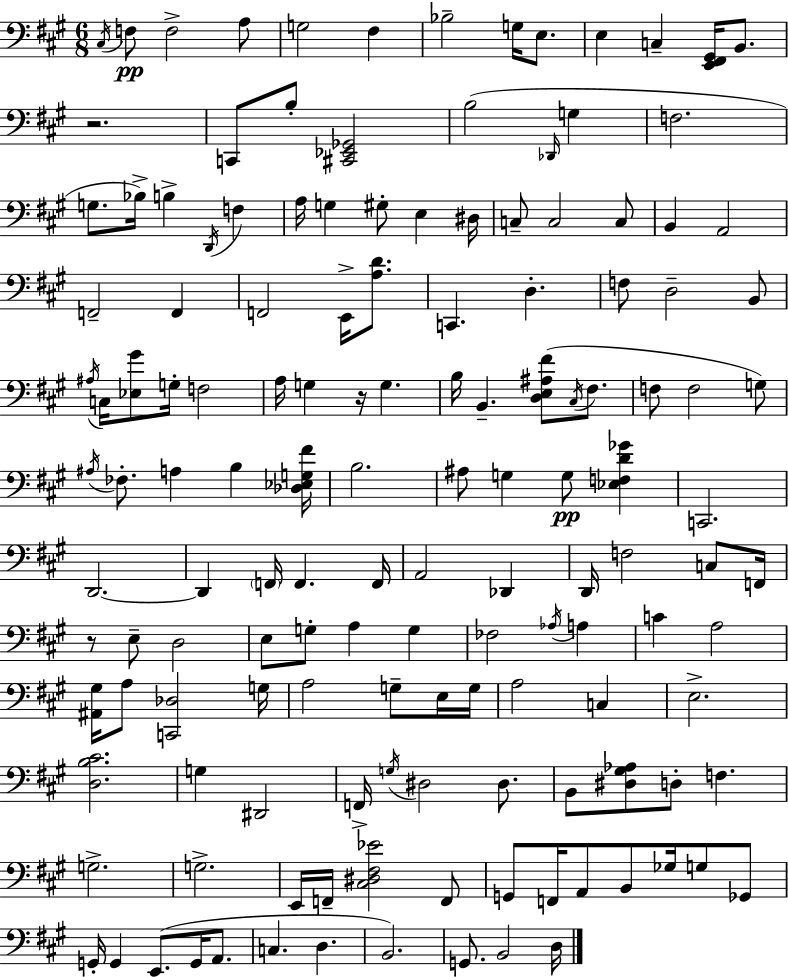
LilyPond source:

{
  \clef bass
  \numericTimeSignature
  \time 6/8
  \key a \major
  \acciaccatura { cis16 }\pp f8 f2-> a8 | g2 fis4 | bes2-- g16 e8. | e4 c4-- <e, fis, gis,>16 b,8. | \break r2. | c,8 b8-. <cis, ees, ges,>2 | b2( \grace { des,16 } g4 | f2. | \break g8. bes16->) b4-> \acciaccatura { d,16 } f4 | a16 g4 gis8-. e4 dis16 | c8-- c2 c8 | b,4 a,2 | \break f,2-- f,4 | f,2 e,16-> <a d'>8. | c,4. d4.-. | f8 d2-- b,8 | \break \acciaccatura { ais16 } c16 <ees gis'>8 g16-. f2 | a16 g4 r16 g4. | b16 b,4.-- <d e ais fis'>8( \acciaccatura { cis16 } fis8. | f8 f2 g8) | \break \acciaccatura { ais16 } fes8.-. a4 b4 <des ees g fis'>16 | b2. | ais8 g4 g8\pp <ees f d' ges'>4 | c,2. | \break d,2.~ | d,4 \parenthesize f,16 f,4. f,16 | a,2 des,4 | d,16 f2 c8 f,16 | \break r8 e8-- d2 | e8 g8-. a4 g4 | fes2 \acciaccatura { aes16 } a4 | c'4 a2 | \break <ais, gis>16 a8 <c, des>2 g16 | a2 g8-- e16 g16 | a2 c4 | e2.-> | \break <d b cis'>2. | g4 dis,2 | f,16-> \acciaccatura { g16 } dis2 dis8. | b,8 <dis gis aes>8 d8-. f4. | \break g2.-> | g2.-> | e,16 f,16-- <cis dis fis ees'>2 f,8 | g,8 f,16 a,8 b,8 ges16 g8 ges,8 | \break g,16-. g,4 e,8.( g,16 a,8. | c4. d4. | b,2.) | g,8. b,2 d16 | \break \bar "|."
}